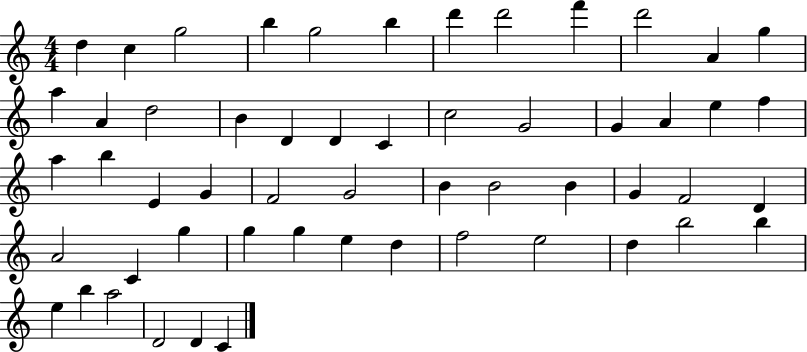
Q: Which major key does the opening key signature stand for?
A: C major